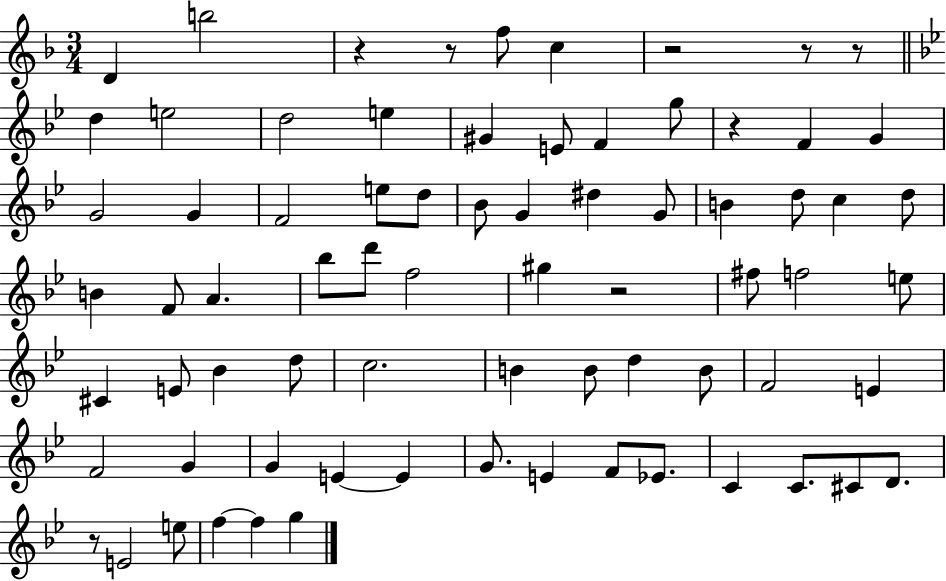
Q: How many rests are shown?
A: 8